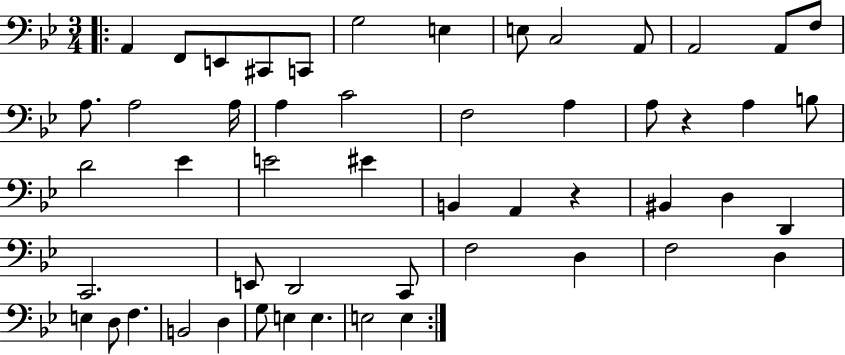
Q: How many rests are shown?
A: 2